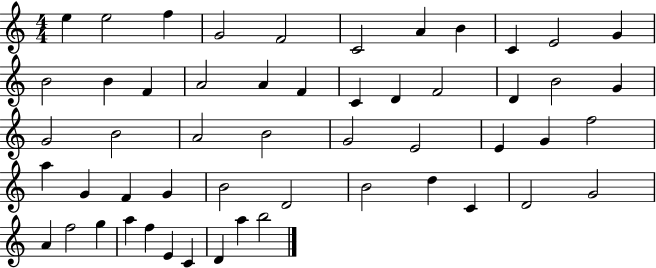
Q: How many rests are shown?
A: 0